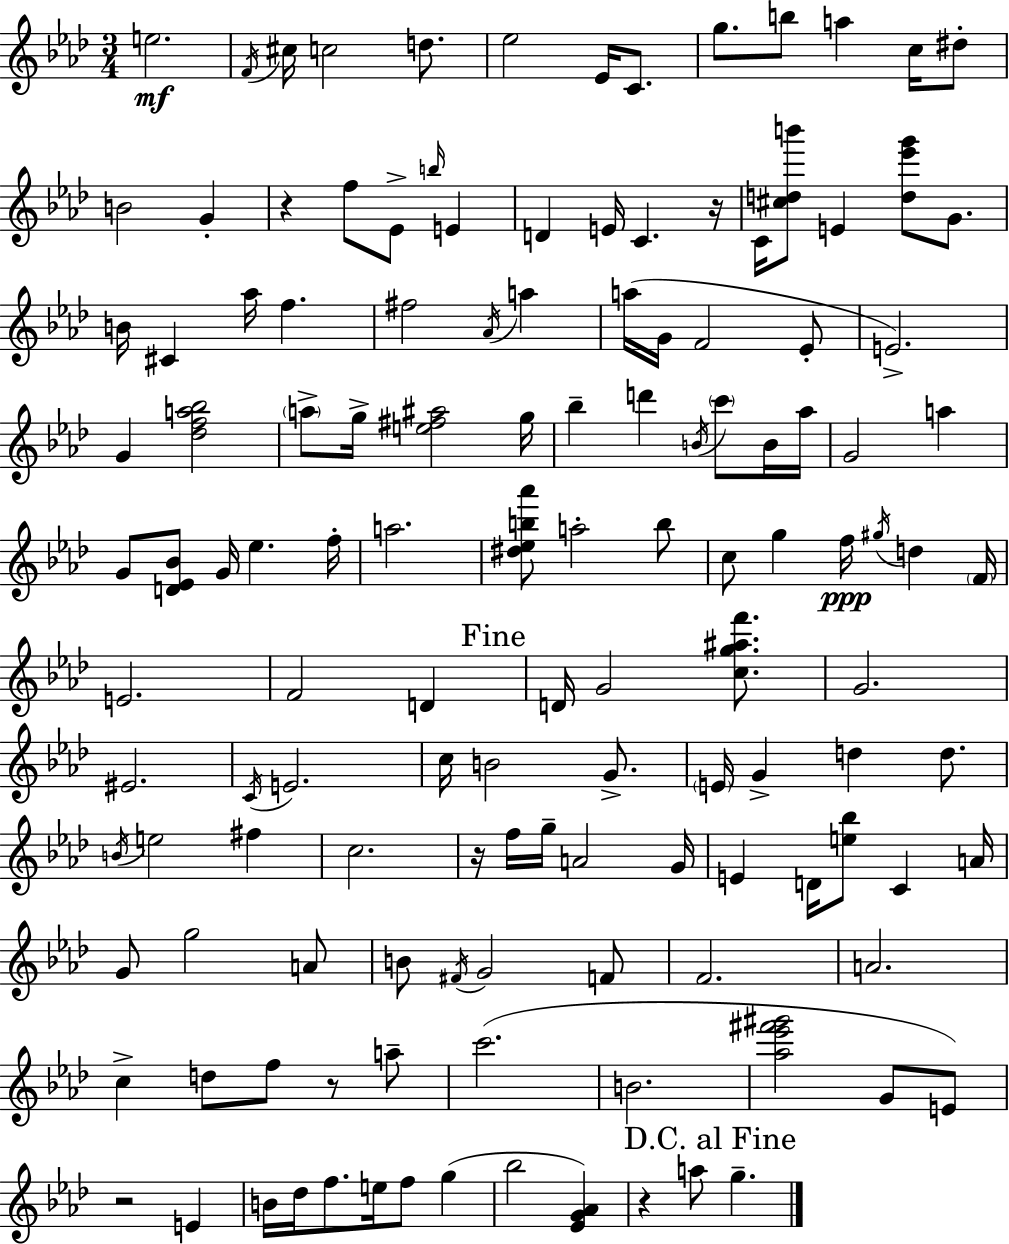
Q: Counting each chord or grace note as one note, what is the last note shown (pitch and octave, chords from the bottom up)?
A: G5